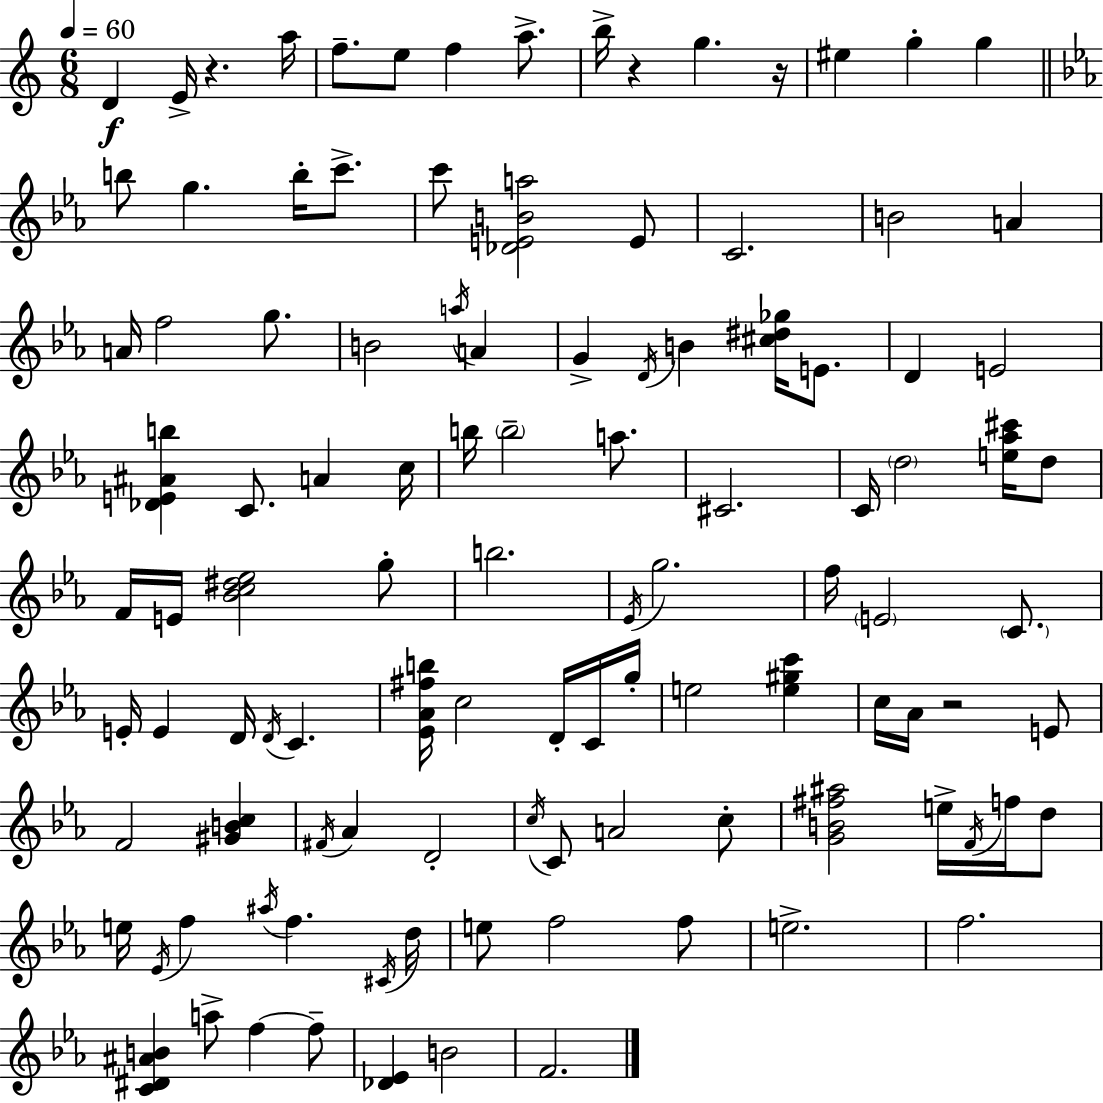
{
  \clef treble
  \numericTimeSignature
  \time 6/8
  \key c \major
  \tempo 4 = 60
  d'4\f e'16-> r4. a''16 | f''8.-- e''8 f''4 a''8.-> | b''16-> r4 g''4. r16 | eis''4 g''4-. g''4 | \break \bar "||" \break \key c \minor b''8 g''4. b''16-. c'''8.-> | c'''8 <des' e' b' a''>2 e'8 | c'2. | b'2 a'4 | \break a'16 f''2 g''8. | b'2 \acciaccatura { a''16 } a'4 | g'4-> \acciaccatura { d'16 } b'4 <cis'' dis'' ges''>16 e'8. | d'4 e'2 | \break <des' e' ais' b''>4 c'8. a'4 c''16 | b''16 \parenthesize b''2-- a''8. | cis'2. | c'16 \parenthesize d''2 <e'' aes'' cis'''>16 d''8 | \break f'16 e'16 <bes' c'' dis'' ees''>2 g''8-. | b''2. | \acciaccatura { ees'16 } g''2. | f''16 \parenthesize e'2 \parenthesize c'8. | \break e'16-. e'4 d'16 \acciaccatura { d'16 } c'4. | <ees' aes' fis'' b''>16 c''2 d'16-. c'16 g''16-. | e''2 <e'' gis'' c'''>4 | c''16 aes'16 r2 e'8 | \break f'2 <gis' b' c''>4 | \acciaccatura { fis'16 } aes'4 d'2-. | \acciaccatura { c''16 } c'8 a'2 c''8-. | <g' b' fis'' ais''>2 e''16-> \acciaccatura { f'16 } f''16 d''8 | \break e''16 \acciaccatura { ees'16 } f''4 \acciaccatura { ais''16 } f''4. \acciaccatura { cis'16 } d''16 | e''8 f''2 f''8 | e''2.-> | f''2. | \break <c' dis' ais' b'>4 a''8-> f''4~ f''8-- | <des' ees'>4 b'2 | f'2. | \bar "|."
}